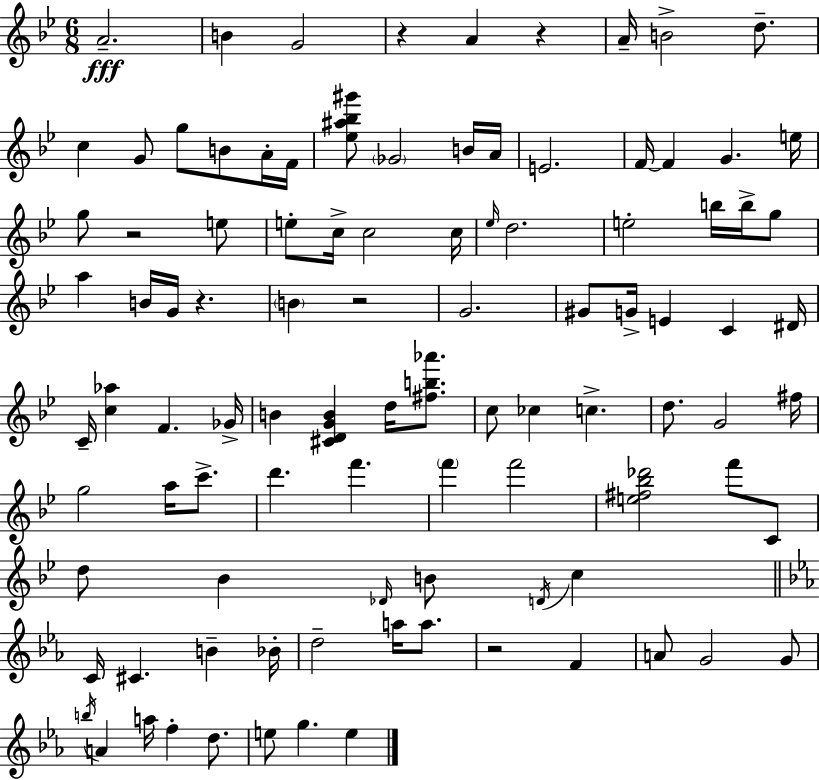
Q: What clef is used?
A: treble